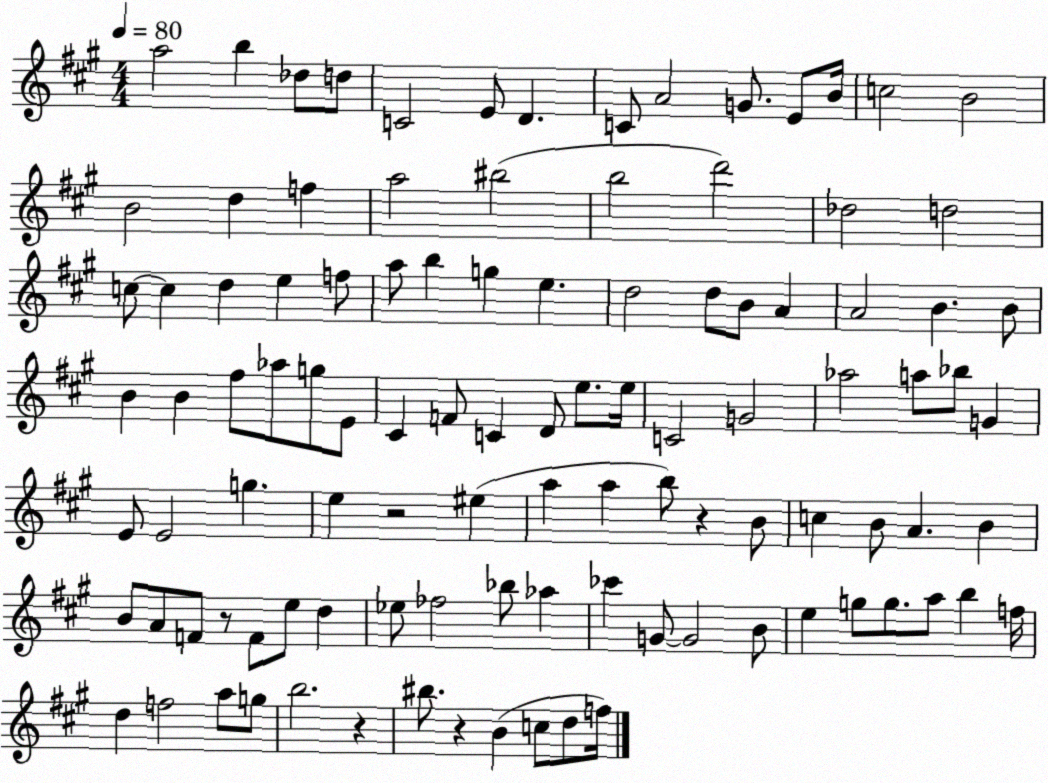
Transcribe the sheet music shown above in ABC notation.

X:1
T:
M:4/4
L:1/8
Q:1/4=80
K:A
a4 b2 _d =d | =C4 E D3 | =C A4 =G3/2 E B/2 | =c4 B4 |
B4 d2 =f2 | a4 (^b4 | b4 d'4) | _d4 =d4 |
=c- =c2 d2 e2 =f | a b2 =g2 e3 | d4 d B A2 | A4 B3 B |
B2 B2 f _a =g E | C2 =F =C2 D e3/2 e/2 | =C4 =G4 | _a4 =a _b =G2 |
E E4 =g3 | e2 z4 (^e2 | a2 a2 b) z2 B | =c2 B A3 B2 |
B A =F z =F e d2 | _e _f4 _b _a2 | _c'2 =G- =G4 B | e2 =g =g3/2 a b2 =f/2 |
d2 =f4 a =g | b6 z2 | ^b3/2 z2 (=B2 =c d =f/2) |]